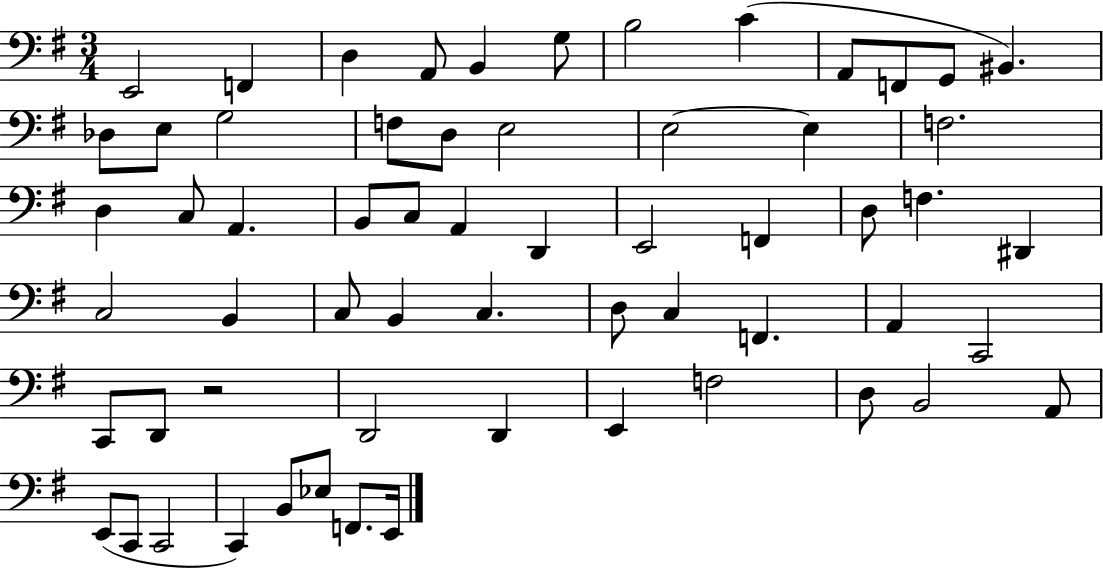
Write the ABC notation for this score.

X:1
T:
M:3/4
L:1/8
K:G clef=bass
E,,4 =F,,2 | D,2 A,, B,,2 G, | B,4 (C2 | A,, =F,, G,, ^B,,3) |
_D, E, G,4 | =F, D, E,4 | E,4- E,2 | =F,6 |
D,2 C, A,,3 | B,, C, A,,2 D,,2 | E,,4 =F,,2 | D, =F,3 ^D,,2 |
C,4 B,,2 | C, B,,2 C,3 | D, C,2 =F,,3 | A,,2 C,,4 |
C,, D,, z4 | D,,4 D,,2 | E,,2 =F,4 | D, B,,4 A,, |
(E,, C,, C,,4 | C,,2) B,, _E, =F,,3/2 =E,,/2 |]